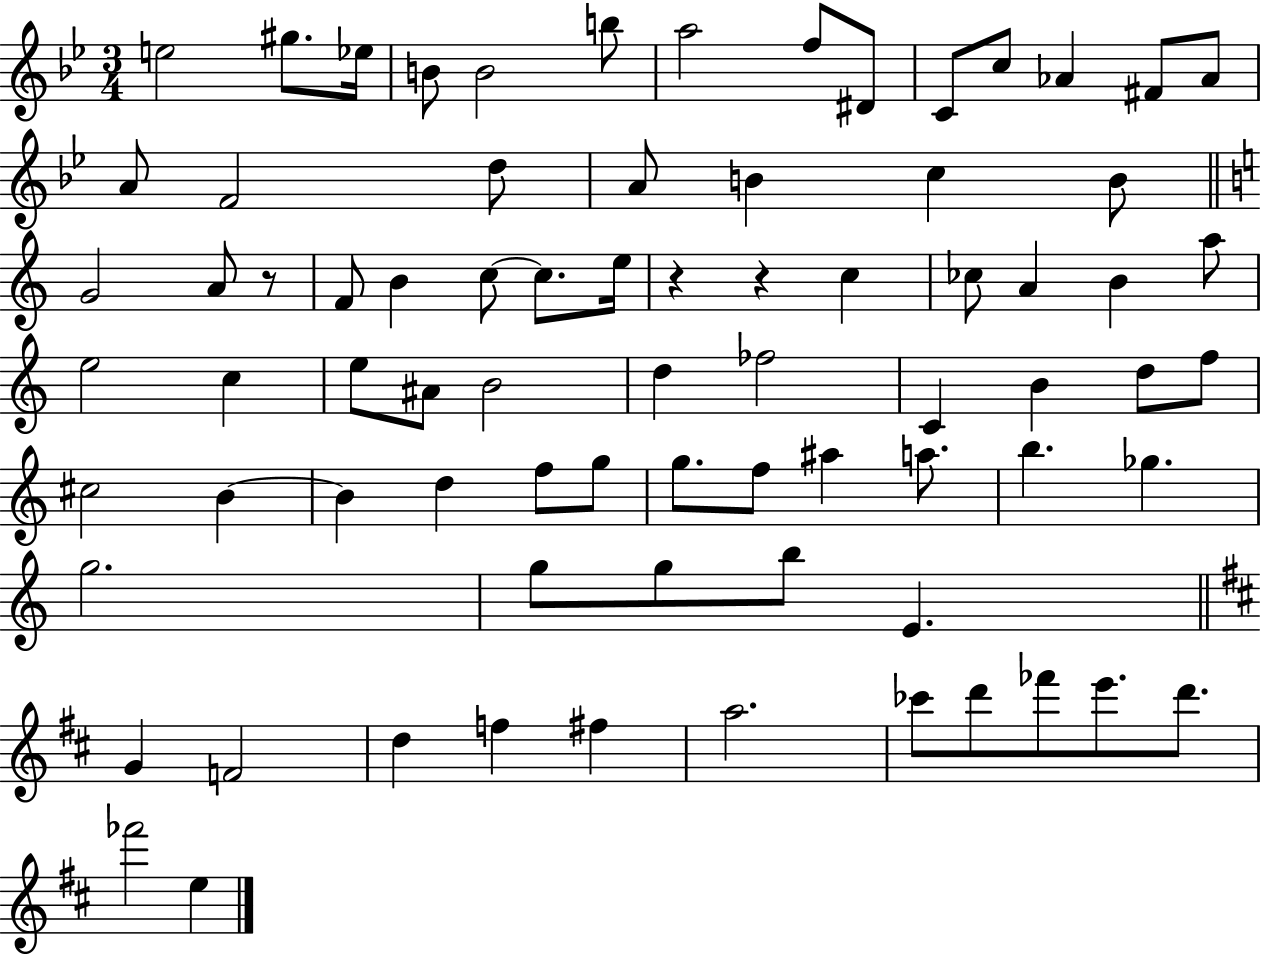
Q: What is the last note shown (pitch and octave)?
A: E5